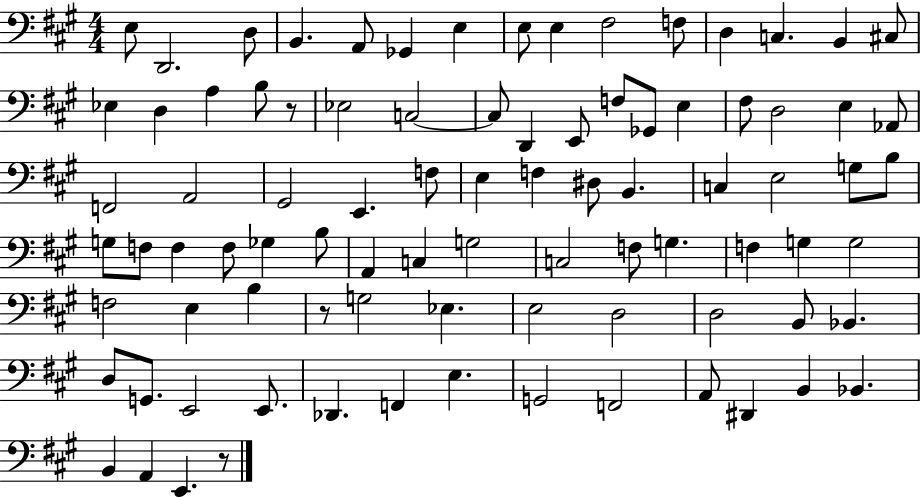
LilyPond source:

{
  \clef bass
  \numericTimeSignature
  \time 4/4
  \key a \major
  e8 d,2. d8 | b,4. a,8 ges,4 e4 | e8 e4 fis2 f8 | d4 c4. b,4 cis8 | \break ees4 d4 a4 b8 r8 | ees2 c2~ | c8 d,4 e,8 f8 ges,8 e4 | fis8 d2 e4 aes,8 | \break f,2 a,2 | gis,2 e,4. f8 | e4 f4 dis8 b,4. | c4 e2 g8 b8 | \break g8 f8 f4 f8 ges4 b8 | a,4 c4 g2 | c2 f8 g4. | f4 g4 g2 | \break f2 e4 b4 | r8 g2 ees4. | e2 d2 | d2 b,8 bes,4. | \break d8 g,8. e,2 e,8. | des,4. f,4 e4. | g,2 f,2 | a,8 dis,4 b,4 bes,4. | \break b,4 a,4 e,4. r8 | \bar "|."
}